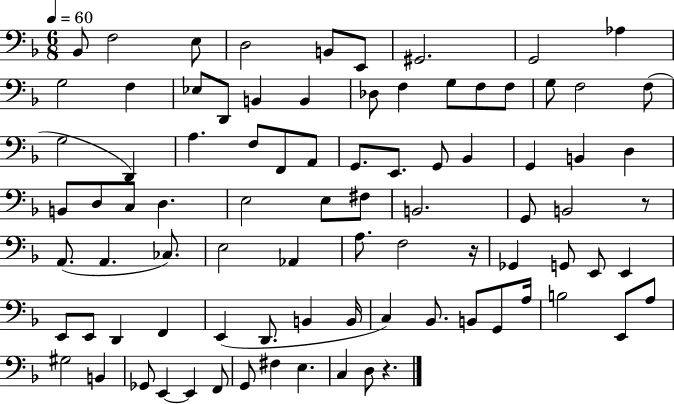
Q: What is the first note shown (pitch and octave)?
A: Bb2